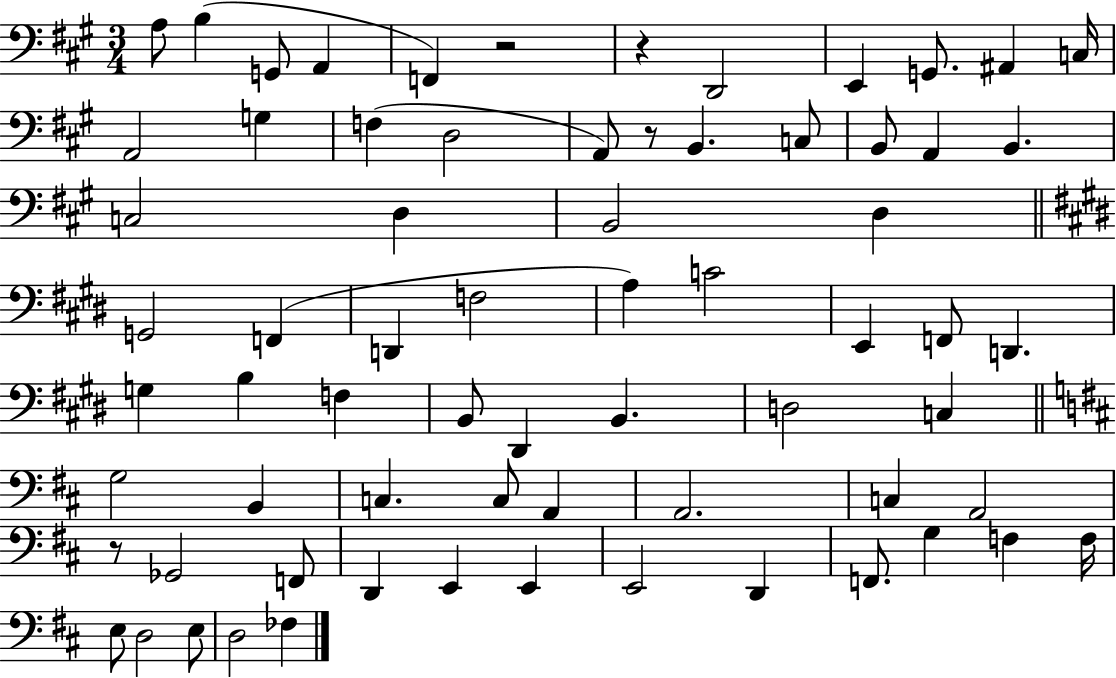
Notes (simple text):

A3/e B3/q G2/e A2/q F2/q R/h R/q D2/h E2/q G2/e. A#2/q C3/s A2/h G3/q F3/q D3/h A2/e R/e B2/q. C3/e B2/e A2/q B2/q. C3/h D3/q B2/h D3/q G2/h F2/q D2/q F3/h A3/q C4/h E2/q F2/e D2/q. G3/q B3/q F3/q B2/e D#2/q B2/q. D3/h C3/q G3/h B2/q C3/q. C3/e A2/q A2/h. C3/q A2/h R/e Gb2/h F2/e D2/q E2/q E2/q E2/h D2/q F2/e. G3/q F3/q F3/s E3/e D3/h E3/e D3/h Fb3/q